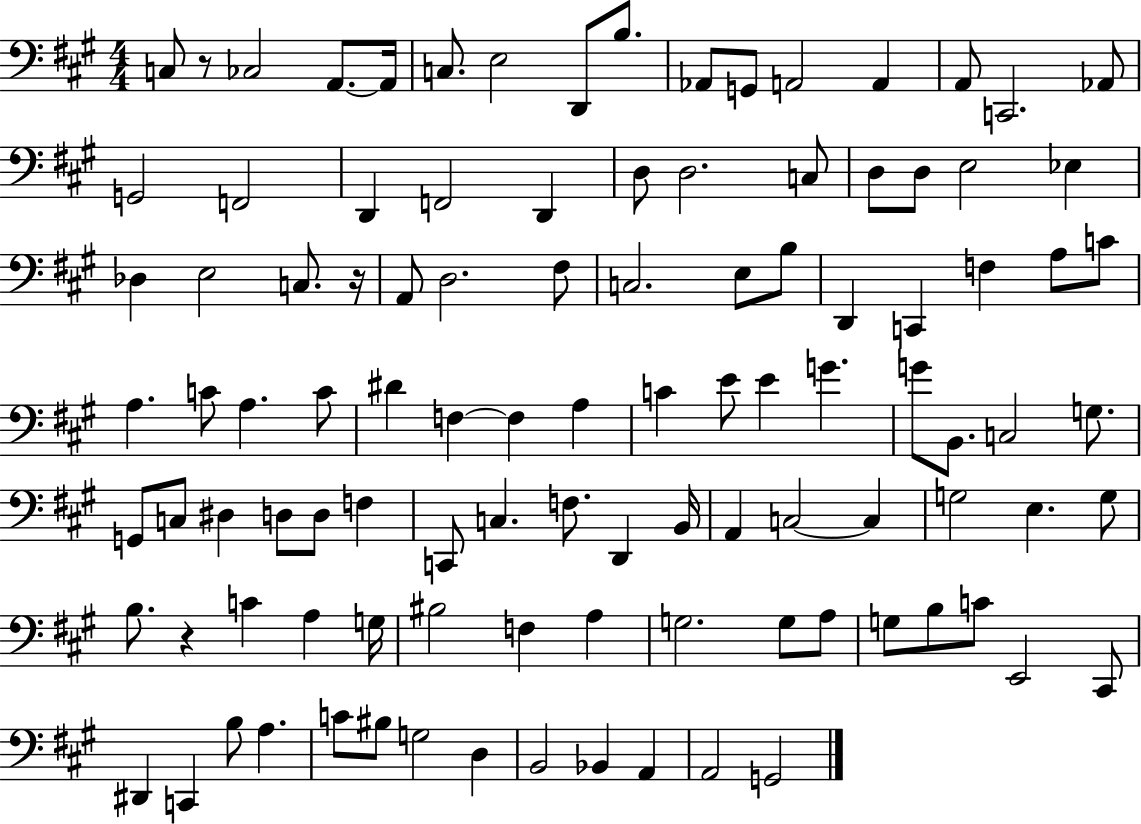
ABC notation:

X:1
T:
M:4/4
L:1/8
K:A clef=bass
=C, z _C,4 A,,3/2- A,,/2 | =C,3/2 E,4 D,, B,3/2 | _A,, =G,, =A,,4 =A,,2 | A,, =C,,6 _A,, |
=G,,4 =F,,4 | D,,2 =F,,4 D,,2 | D, D,6 =C, | D, D, E,4 _E,2 |
_D,2 E,4 =C,3/2 z/2 | A,, D,6 F, | =C,6 E, B, | D,,2 =C,,2 =F,2 A, =C |
A,3 =C A,3 =C | ^D2 =F,2- =F,2 A,2 | =C2 E E2 =G3 | =G B,,3/2 =C,4 =G,3/2 |
=G,, =C, ^D,2 =D, =D, =F,2 | =C,, =C,3 =F,3/2 D,,2 B,,/2 | A,,2 =C,4- =C,2 | =G,4 E,3 =G, |
B,3/2 z2 =C2 A,2 =G,/2 | ^B,4 =F,2 A,2 | =G,6 =G, A, | =G, B, =C E,,4 ^C,, |
^D,,2 =C,,2 B, A,3 | =C ^B, =G,4 D,2 | B,,4 _B,,2 A,,2 | A,,4 =G,,4 |]